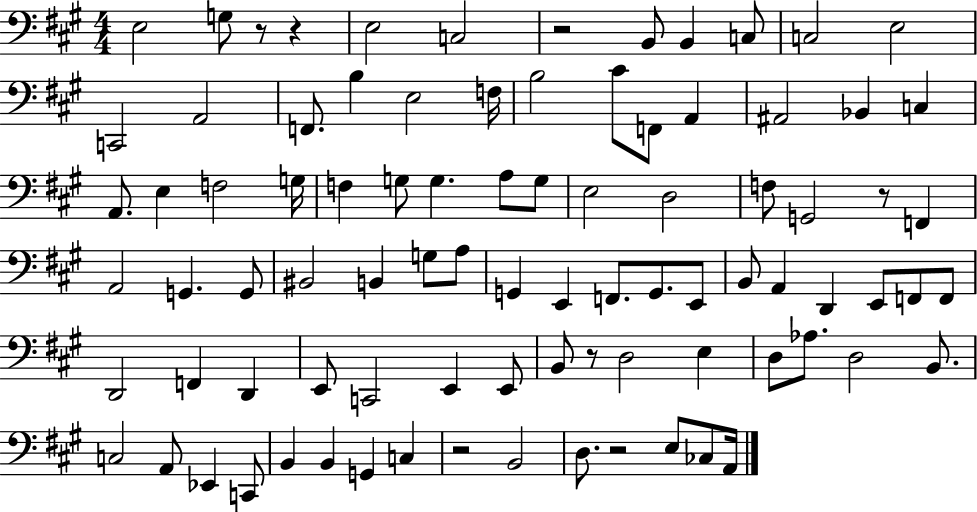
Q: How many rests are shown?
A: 7